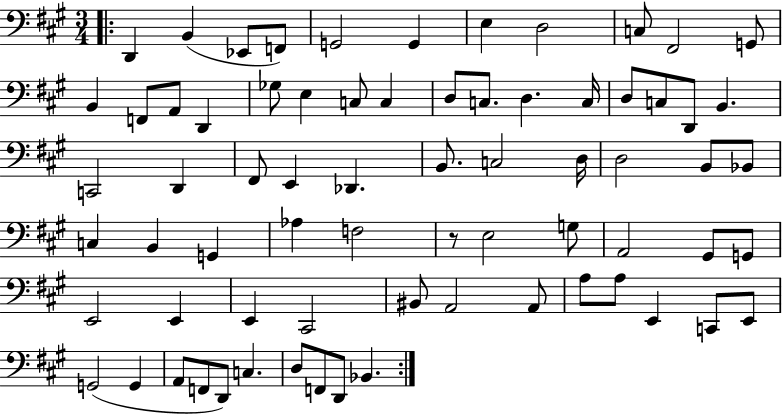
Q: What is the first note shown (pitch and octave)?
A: D2